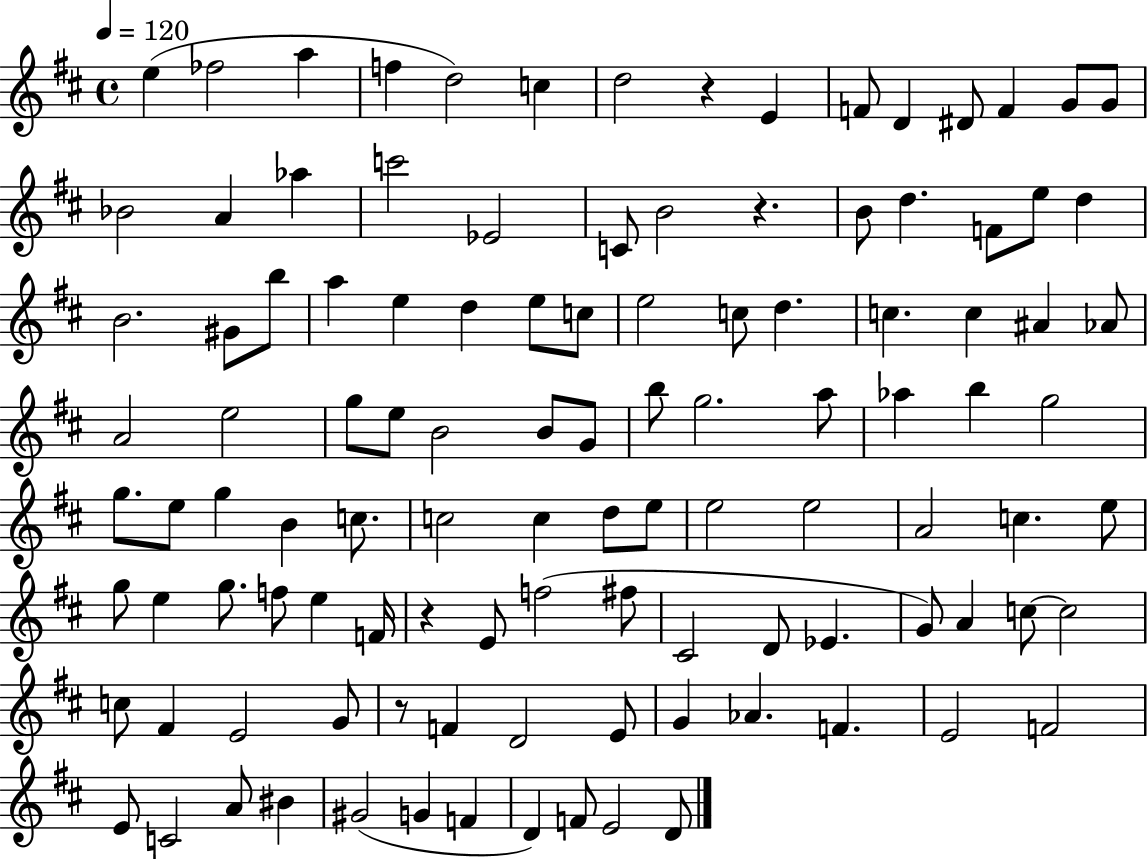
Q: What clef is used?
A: treble